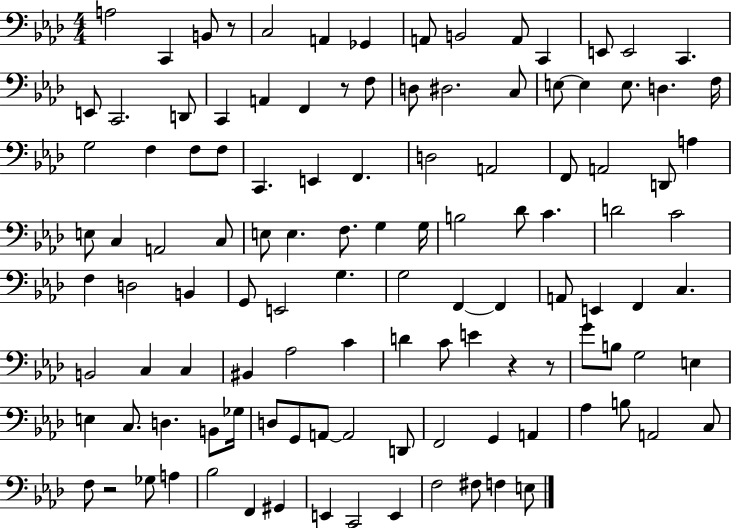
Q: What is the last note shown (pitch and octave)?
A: E3